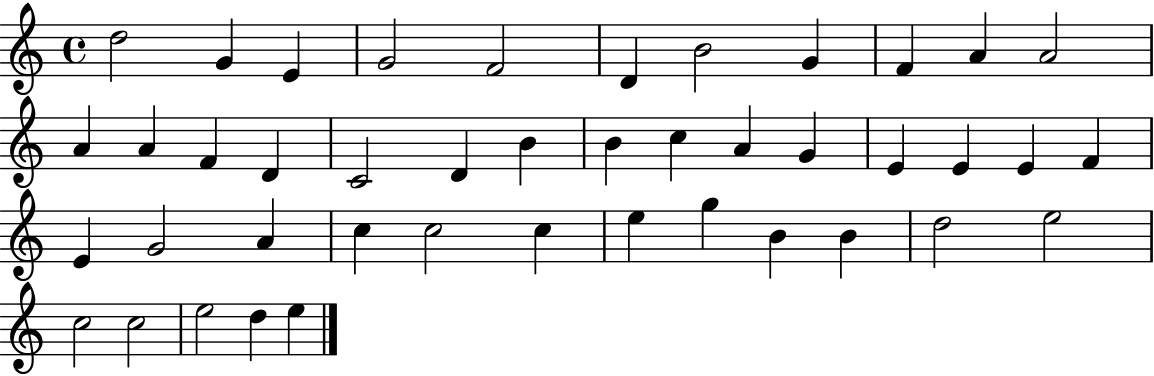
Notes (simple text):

D5/h G4/q E4/q G4/h F4/h D4/q B4/h G4/q F4/q A4/q A4/h A4/q A4/q F4/q D4/q C4/h D4/q B4/q B4/q C5/q A4/q G4/q E4/q E4/q E4/q F4/q E4/q G4/h A4/q C5/q C5/h C5/q E5/q G5/q B4/q B4/q D5/h E5/h C5/h C5/h E5/h D5/q E5/q